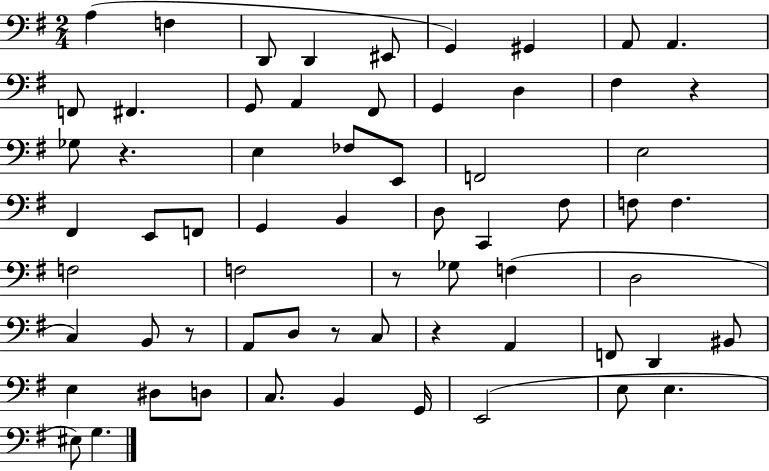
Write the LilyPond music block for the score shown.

{
  \clef bass
  \numericTimeSignature
  \time 2/4
  \key g \major
  a4( f4 | d,8 d,4 eis,8 | g,4) gis,4 | a,8 a,4. | \break f,8 fis,4. | g,8 a,4 fis,8 | g,4 d4 | fis4 r4 | \break ges8 r4. | e4 fes8 e,8 | f,2 | e2 | \break fis,4 e,8 f,8 | g,4 b,4 | d8 c,4 fis8 | f8 f4. | \break f2 | f2 | r8 ges8 f4( | d2 | \break c4) b,8 r8 | a,8 d8 r8 c8 | r4 a,4 | f,8 d,4 bis,8 | \break e4 dis8 d8 | c8. b,4 g,16 | e,2( | e8 e4. | \break eis8) g4. | \bar "|."
}